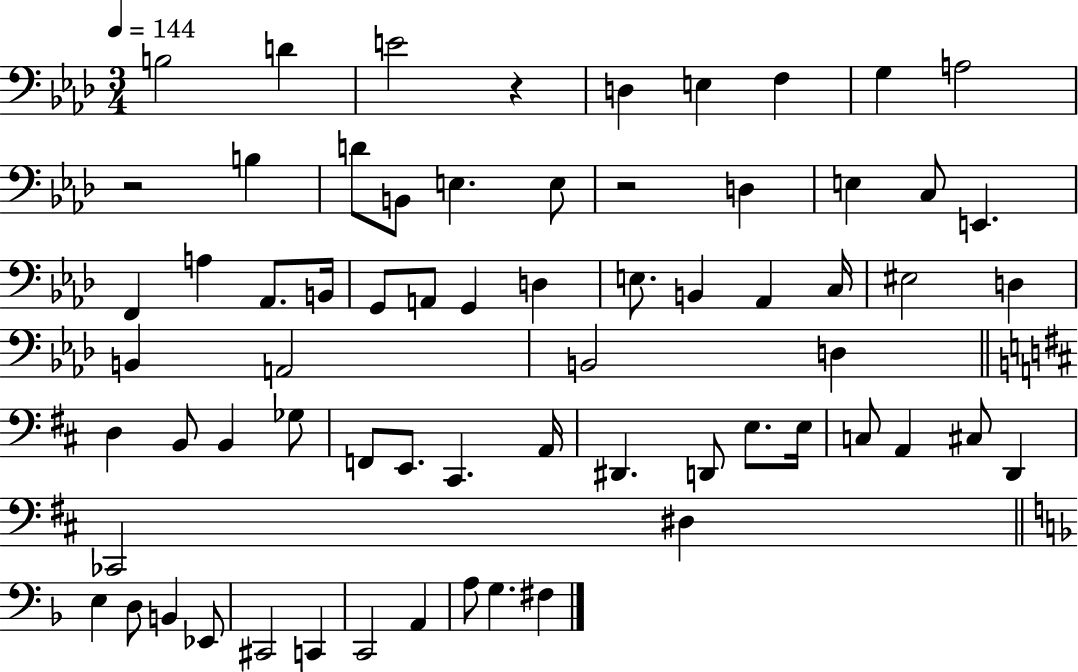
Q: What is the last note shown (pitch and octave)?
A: F#3